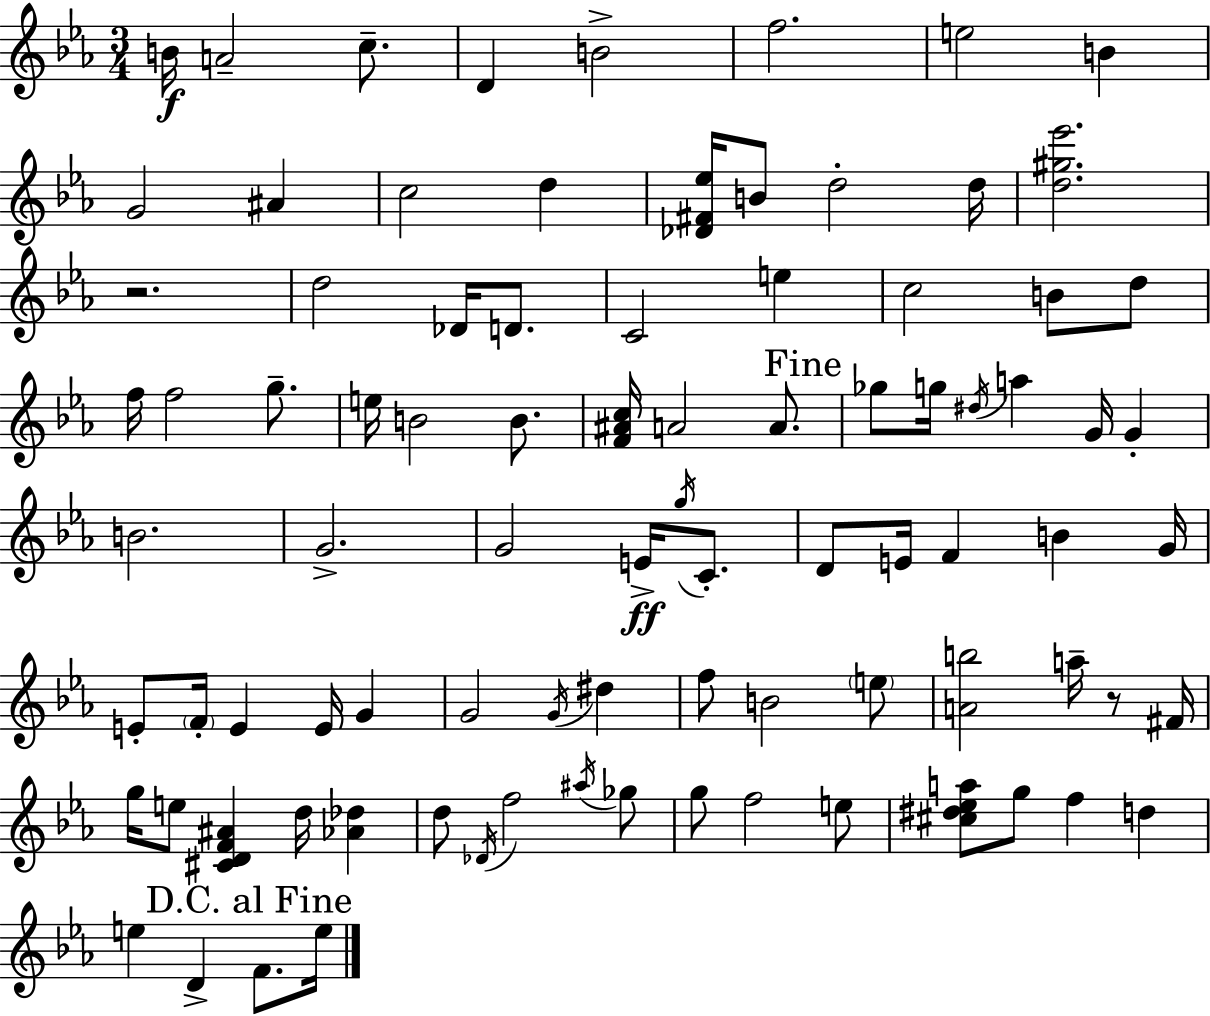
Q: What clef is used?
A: treble